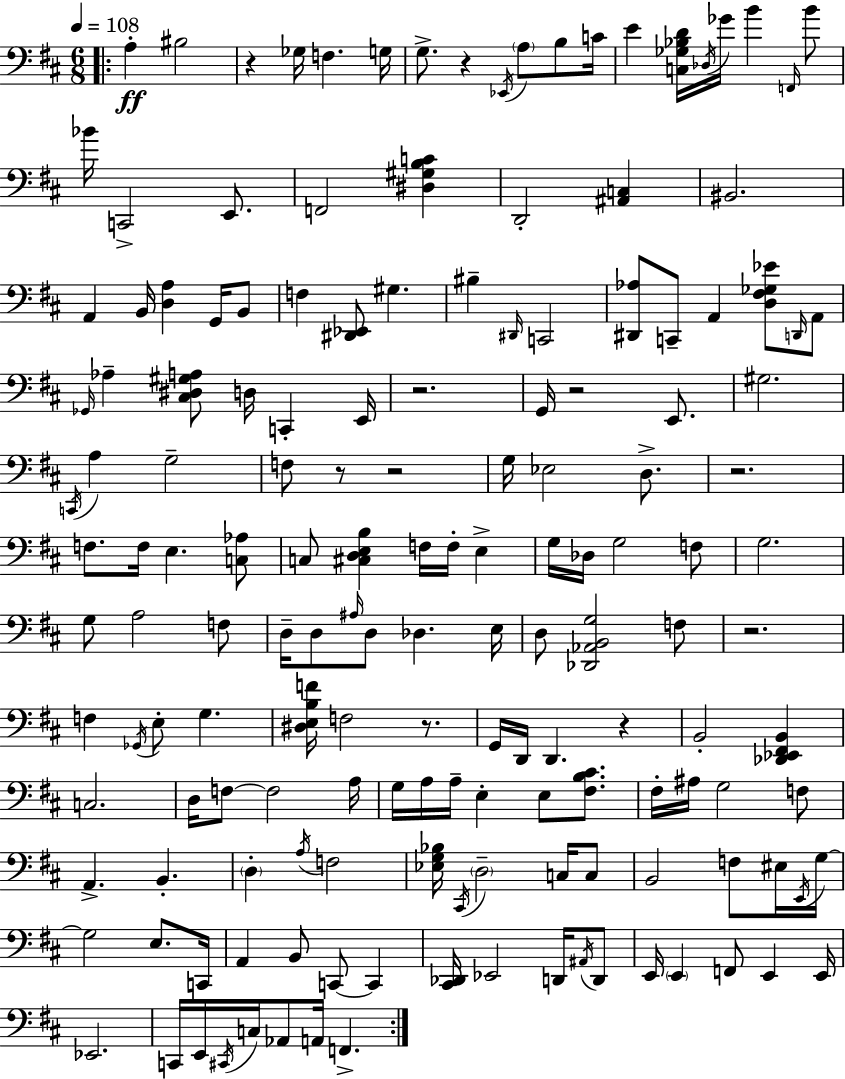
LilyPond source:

{
  \clef bass
  \numericTimeSignature
  \time 6/8
  \key d \major
  \tempo 4 = 108
  \repeat volta 2 { \bar ".|:" a4-.\ff bis2 | r4 ges16 f4. g16 | g8.-> r4 \acciaccatura { ees,16 } \parenthesize a8 b8 c'16 | e'4 <c ges bes d'>16 \acciaccatura { des16 } ges'16 b'4 \grace { f,16 } b'8 | \break bes'16 c,2-> e,8. | f,2 <dis gis b c'>4 | d,2-. <ais, c>4 | bis,2. | \break a,4 b,16 <d a>4 g,16 b,8 | f4 <dis, ees,>8 gis4. | bis4-- \grace { dis,16 } c,2 | <dis, aes>8 c,8-- a,4 <d fis ges ees'>8 \grace { d,16 } a,8 | \break \grace { ges,16 } aes4-- <cis dis gis a>8 d16 c,4-. e,16 | r2. | g,16 r2 e,8. | gis2. | \break \acciaccatura { c,16 } a4 g2-- | f8 r8 r2 | g16 ees2 d8.-> | r2. | \break f8. f16 e4. <c aes>8 | c8 <cis d e b>4 f16 f16-. e4-> | g16 des16 g2 f8 | g2. | \break g8 a2 f8 | d16-- d8 \grace { ais16 } d8 des4. e16 | d8 <des, aes, b, g>2 f8 | r2. | \break f4 \acciaccatura { ges,16 } e8-. g4. | <dis e b f'>16 f2 r8. | g,16 d,16 d,4. r4 | b,2-. <des, ees, fis, b,>4 | \break c2. | d16 f8~ f2 a16 | g16 a16 a16-- e4-. e8 <fis b cis'>8. | fis16-. ais16 g2 f8 | \break a,4.-> b,4.-. | \parenthesize d4-. \acciaccatura { a16 } f2 | <ees g bes>16 \acciaccatura { cis,16 } \parenthesize d2-- c16 c8 | b,2 f8 eis16 \acciaccatura { e,16 } g16~ | \break g2 e8. c,16 | a,4 b,8 c,8~ c,4 | <cis, des,>16 ees,2 d,16 \acciaccatura { ais,16 } d,8 | e,16 \parenthesize e,4 f,8 e,4 e,16 | \break ees,2. | c,16 e,16 \acciaccatura { cis,16 } c16 aes,8 a,16 f,4.-> | }
}